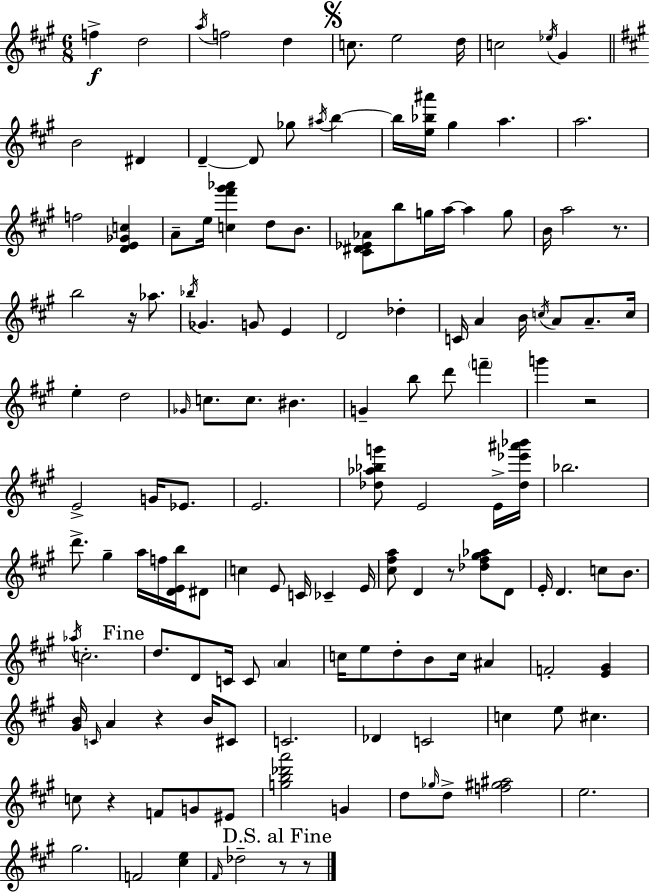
F5/q D5/h {A5/s} F5/h D5/q C5/e. E5/h D5/s C5/h {Eb5/s} G#4/q B4/h D#4/q D4/q D4/e Gb5/e {A#5/s} B5/q B5/s [E5,Bb5,A#6]/s G#5/q A5/q. A5/h. F5/h [D4,E4,Gb4,C5]/q A4/e E5/s [C5,F#6,G#6,Ab6]/q D5/e B4/e. [C#4,D#4,Eb4,Ab4]/e B5/e G5/s A5/s A5/q G5/e B4/s A5/h R/e. B5/h R/s Ab5/e. {Bb5/s} Gb4/q. G4/e E4/q D4/h Db5/q C4/s A4/q B4/s {C5/s} A4/e A4/e. C5/s E5/q D5/h {Gb4/s} C5/e. C5/e. B#4/q. G4/q B5/e D6/e F6/q G6/q R/h E4/h G4/s Eb4/e. E4/h. [Db5,Ab5,Bb5,G6]/e E4/h E4/s [Db5,Eb6,A#6,Bb6]/s Bb5/h. D6/e. G#5/q A5/s F5/s [D4,E4,B5]/s D#4/e C5/q E4/e C4/s Cb4/q E4/s [C#5,F#5,A5]/e D4/q R/e [Db5,F#5,G#5,Ab5]/e D4/e E4/s D4/q. C5/e B4/e. {Ab5/s} C5/h. D5/e. D4/e C4/s C4/e A4/q C5/s E5/e D5/e B4/e C5/s A#4/q F4/h [E4,G#4]/q [G#4,B4]/s {C4/s} A4/q R/q B4/s C#4/e C4/h. Db4/q C4/h C5/q E5/e C#5/q. C5/e R/q F4/e G4/e E#4/e [G5,B5,Db6,A6]/h G4/q D5/e {Gb5/s} D5/e [F5,G#5,A#5]/h E5/h. G#5/h. F4/h [C#5,E5]/q {F#4/s} Db5/h R/e R/e